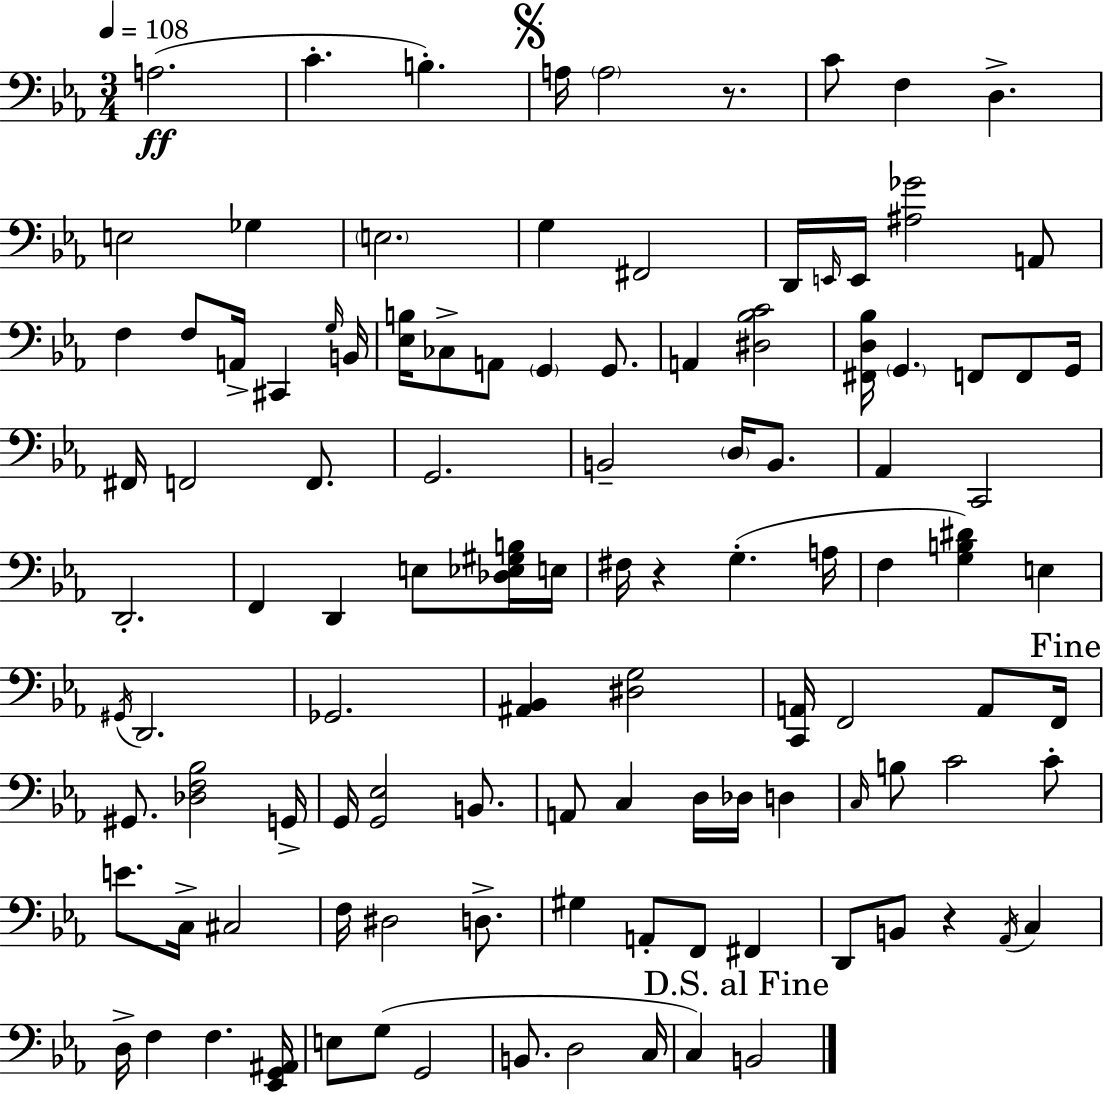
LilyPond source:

{
  \clef bass
  \numericTimeSignature
  \time 3/4
  \key ees \major
  \tempo 4 = 108
  a2.(\ff | c'4.-. b4.-.) | \mark \markup { \musicglyph "scripts.segno" } a16 \parenthesize a2 r8. | c'8 f4 d4.-> | \break e2 ges4 | \parenthesize e2. | g4 fis,2 | d,16 \grace { e,16 } e,16 <ais ges'>2 a,8 | \break f4 f8 a,16-> cis,4 \grace { g16 } b,16 | <ees b>16 ces8-> a,8 \parenthesize g,4 g,8. | a,4 <dis bes c'>2 | <fis, d bes>16 \parenthesize g,4. f,8 f,8 g,16 | \break fis,16 f,2 f,8. | g,2. | b,2-- \parenthesize d16 b,8. | aes,4 c,2 | \break d,2.-. | f,4 d,4 e8 <des ees gis b>16 e16 | fis16 r4 g4.-.( a16 | f4 <g b dis'>4) e4 | \break \acciaccatura { gis,16 } d,2. | ges,2. | <ais, bes,>4 <dis g>2 | <c, a,>16 f,2 a,8 f,16 | \break \once \override Score.RehearsalMark.break-visibility = #begin-of-line-invisible \once \override Score.RehearsalMark.self-alignment-X = #RIGHT \mark "Fine" gis,8. <des f bes>2 g,16-> | g,16 <g, ees>2 b,8. | a,8 c4 d16 des16 d4 | \grace { c16 } b8 c'2 c'8-. | \break e'8. c16-> cis2 | f16 dis2 d8.-> | gis4 a,8-. f,8 fis,4 | d,8 b,8 r4 \acciaccatura { aes,16 } c4 | \break d16-> f4 f4. <ees, g, ais,>16 | e8 g8( g,2 | b,8. d2 c16 | c4) b,2 | \break \once \override Score.RehearsalMark.break-visibility = #begin-of-line-invisible \once \override Score.RehearsalMark.self-alignment-X = #RIGHT \mark "D.S. al Fine" \bar "|."
}